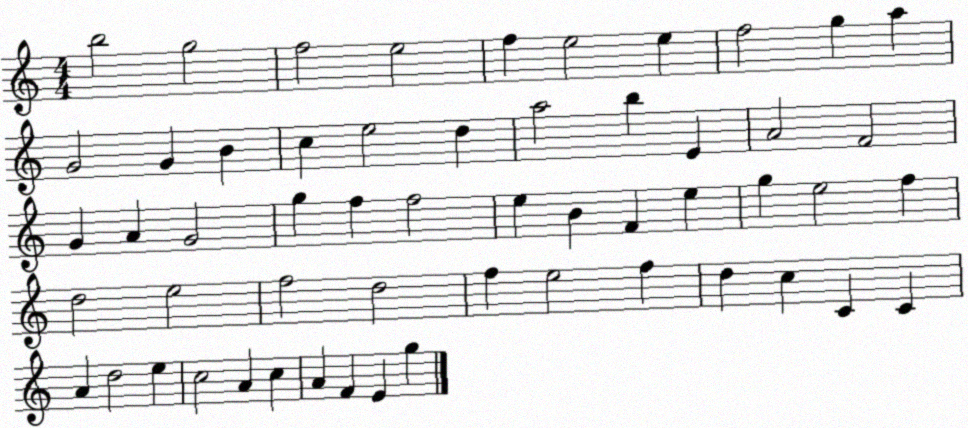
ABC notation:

X:1
T:
M:4/4
L:1/8
K:C
b4 g4 | f4 e4 | f2 e4 e2 | f4 g2 a2 |
G4 G2 B2 | c2 e4 d2 | a4 b2 E2 | A4 F4 |
G2 A2 G4 | g2 f2 f4 | e2 B2 F2 e2 | g2 e4 f2 |
d4 e4 | f4 d4 | f2 e4 f2 | d2 c2 C2 C2 |
A2 d4 e2 | c4 A2 c2 | A2 F2 E2 g2 |]